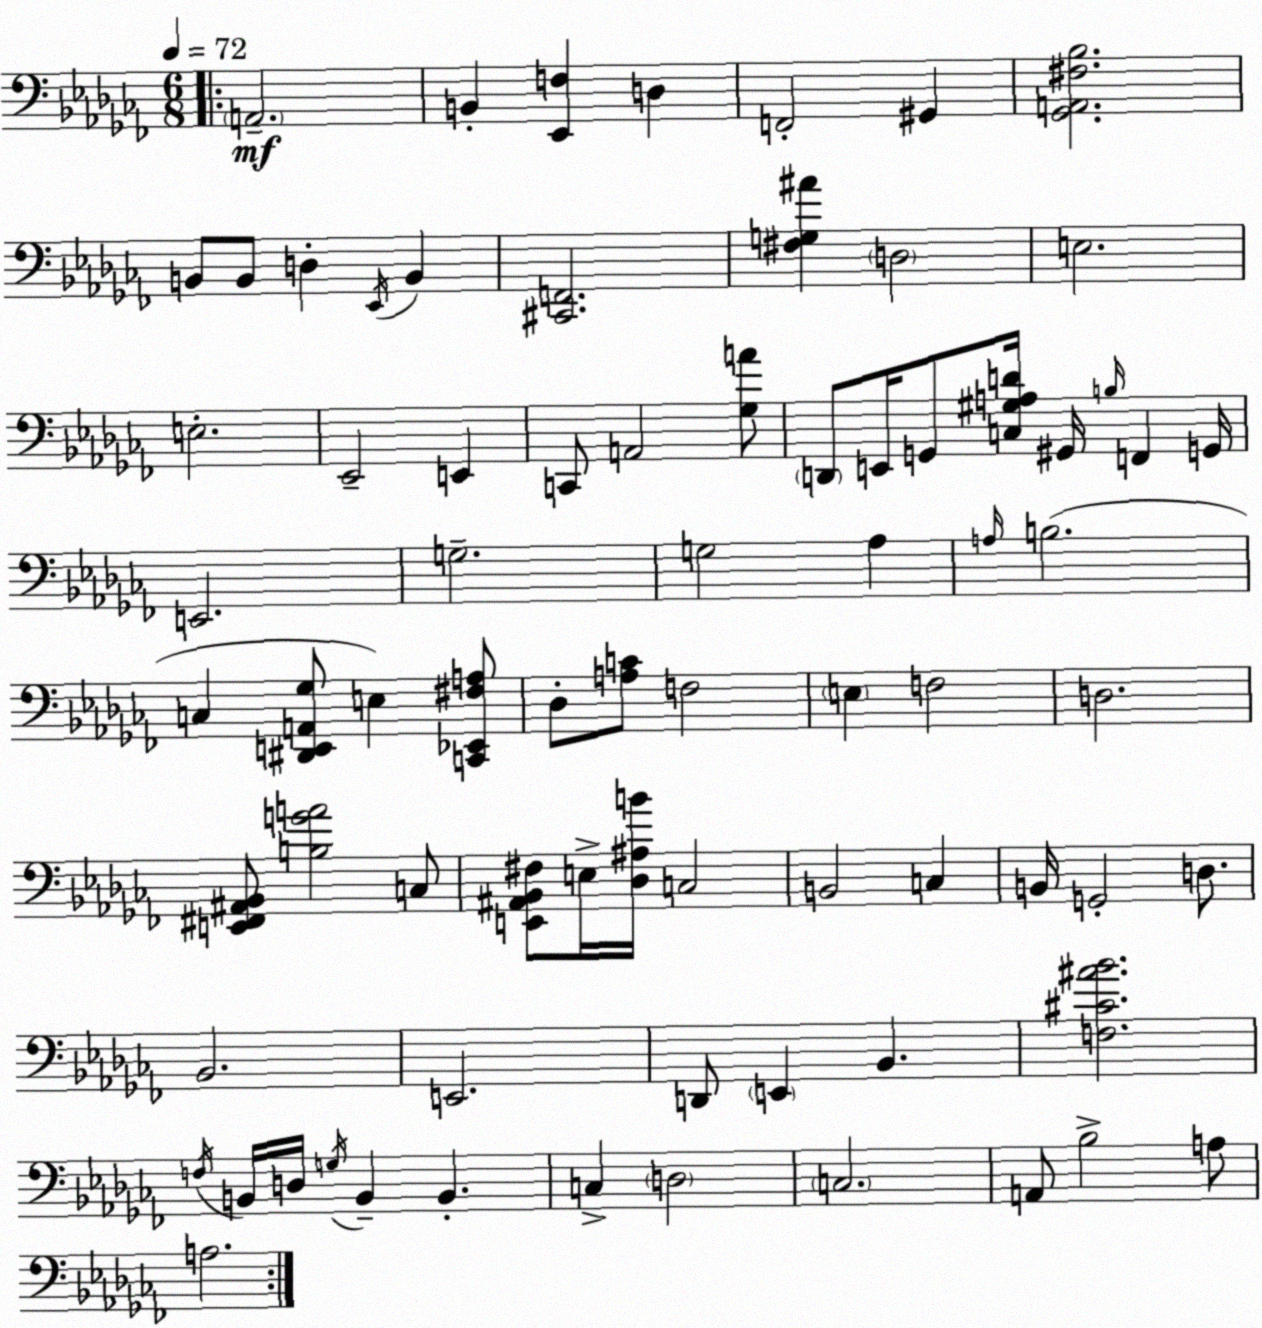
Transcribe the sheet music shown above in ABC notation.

X:1
T:
M:6/8
L:1/8
Q:1/4=72
K:Abm clef=bass
|: !mf!!tenuto!=A,,6 | .=B,,2 [E,,=F,]2 =D,2 | .=F,,4 ^G,,2 | [G,,=A,,^F,B,]6 |
=B,, =B,, .=D,2 {/E,,/2} =B,,2 | [^C,,=F,,]6 | [^F,=G,^A]2 =D,4 | =E,6 |
.=E,6 | !tenuto!E,,4 =E,,2 | =C,, =A,,4 [G,=A] | =D,, =E,,/2 =G,, [=C,^G,=A,=D]/2 ^G,,/2 {=B,/2} =F,,2 =G,,/2 |
=E,,6 | !tenuto!=G,6 | =G,4 A,2 | {=A,/2} (=B,6 |
=C,2 [^D,,=E,,=A,,G,] =E,2) [=C,,_E,,^F,=A,] | .D, [=A,=C] =F,4 | =E,2 =F,4 | =D,6 |
[=E,,^F,,^A,,B,,] [=B,=G=A]4 =C, | [=E,,^A,,B,,^F,] !accent!=E,/2 [D,^A,=B]/2 =C,4 | =B,,4 =C,2 | =B,,/2 .=G,,4 =D,3/2 |
B,,6 | =E,,6 | =D,, =E,,2 B,,3 | [=F,^C^AB]6 |
{/=F,/2} =B,,/2 =D,/2 {/=G,/2} !tenuto!=B,,2 .=B,,3 | !accent!=C,2 =D,4 | =C,6 | =A,, !accent!B,4 =A, |
=A,6 :|